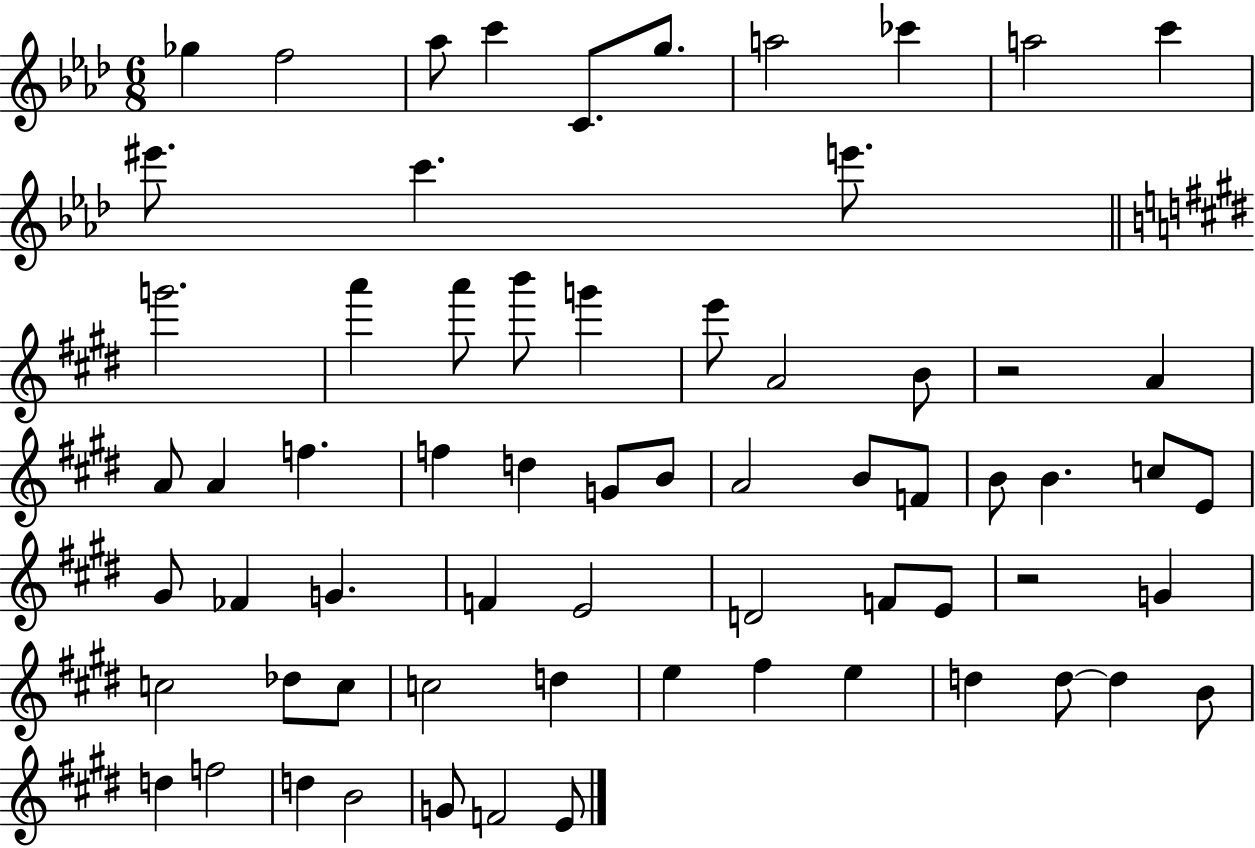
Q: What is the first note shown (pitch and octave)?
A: Gb5